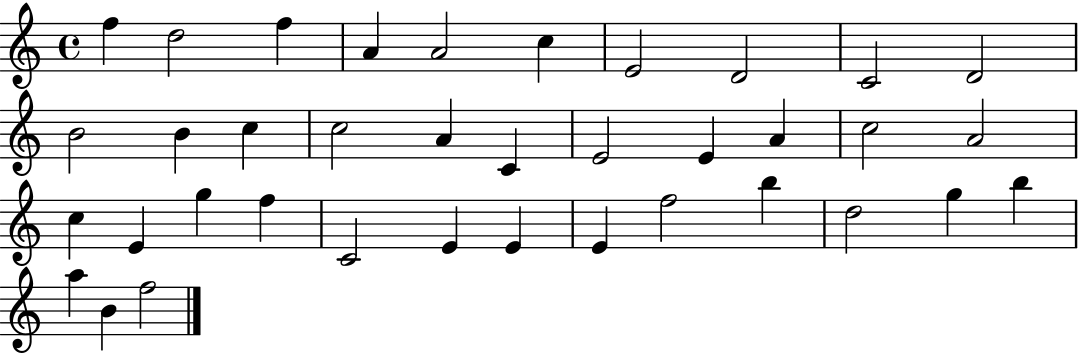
F5/q D5/h F5/q A4/q A4/h C5/q E4/h D4/h C4/h D4/h B4/h B4/q C5/q C5/h A4/q C4/q E4/h E4/q A4/q C5/h A4/h C5/q E4/q G5/q F5/q C4/h E4/q E4/q E4/q F5/h B5/q D5/h G5/q B5/q A5/q B4/q F5/h